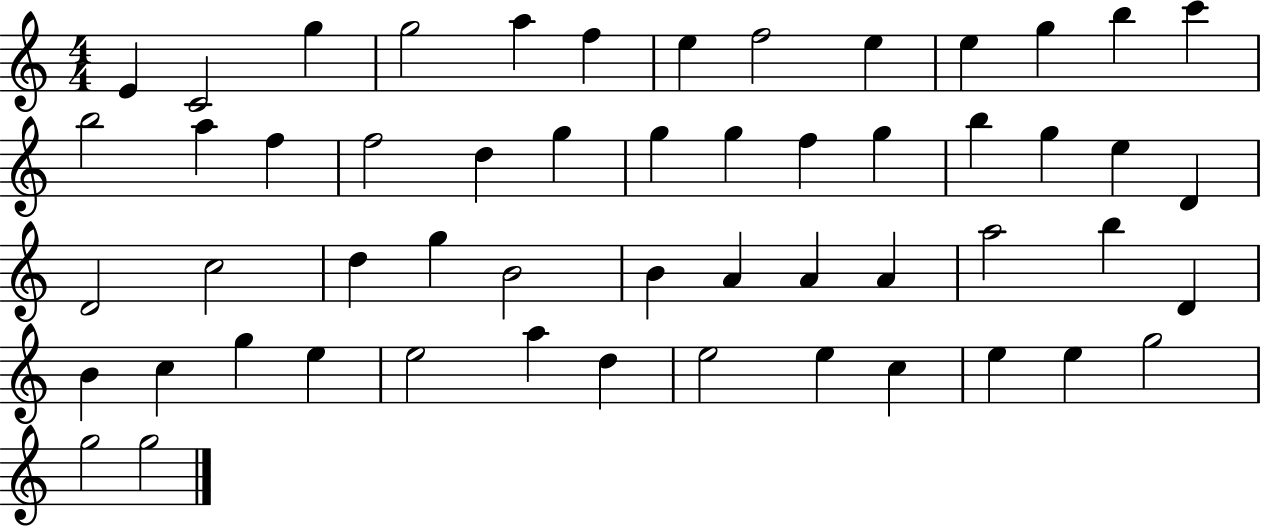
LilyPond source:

{
  \clef treble
  \numericTimeSignature
  \time 4/4
  \key c \major
  e'4 c'2 g''4 | g''2 a''4 f''4 | e''4 f''2 e''4 | e''4 g''4 b''4 c'''4 | \break b''2 a''4 f''4 | f''2 d''4 g''4 | g''4 g''4 f''4 g''4 | b''4 g''4 e''4 d'4 | \break d'2 c''2 | d''4 g''4 b'2 | b'4 a'4 a'4 a'4 | a''2 b''4 d'4 | \break b'4 c''4 g''4 e''4 | e''2 a''4 d''4 | e''2 e''4 c''4 | e''4 e''4 g''2 | \break g''2 g''2 | \bar "|."
}